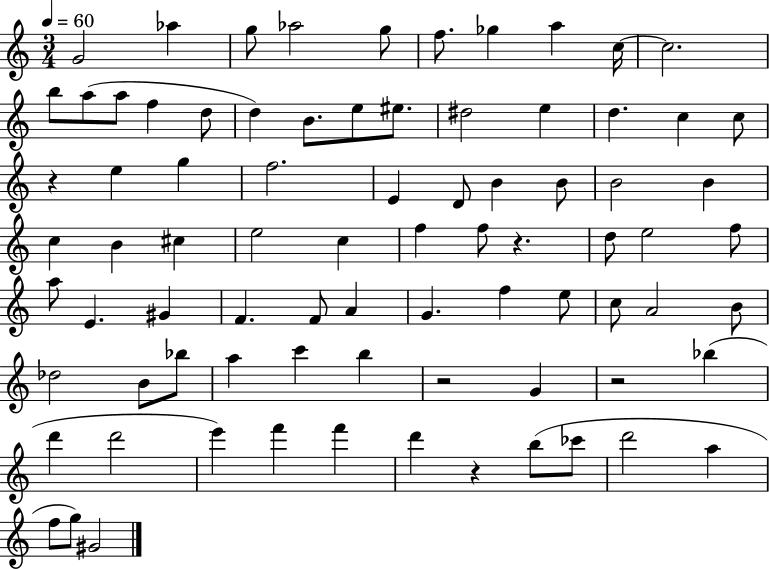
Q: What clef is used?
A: treble